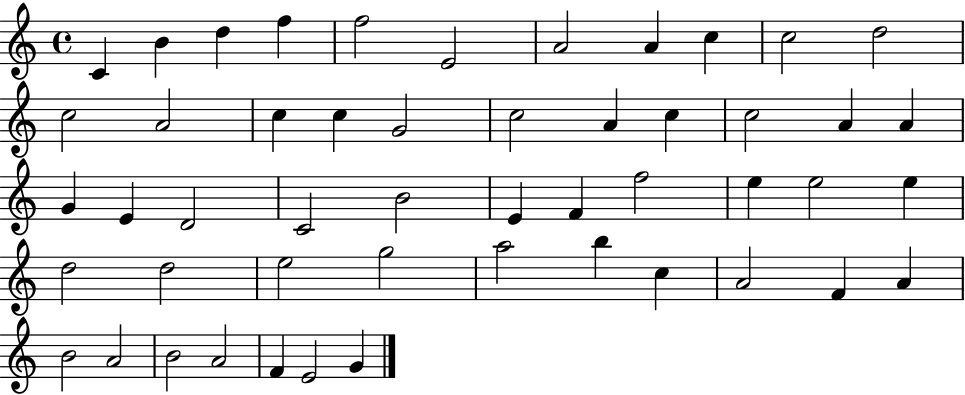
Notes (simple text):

C4/q B4/q D5/q F5/q F5/h E4/h A4/h A4/q C5/q C5/h D5/h C5/h A4/h C5/q C5/q G4/h C5/h A4/q C5/q C5/h A4/q A4/q G4/q E4/q D4/h C4/h B4/h E4/q F4/q F5/h E5/q E5/h E5/q D5/h D5/h E5/h G5/h A5/h B5/q C5/q A4/h F4/q A4/q B4/h A4/h B4/h A4/h F4/q E4/h G4/q